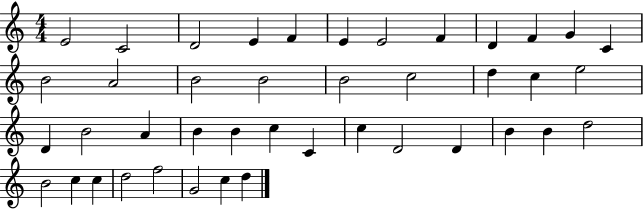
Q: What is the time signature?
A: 4/4